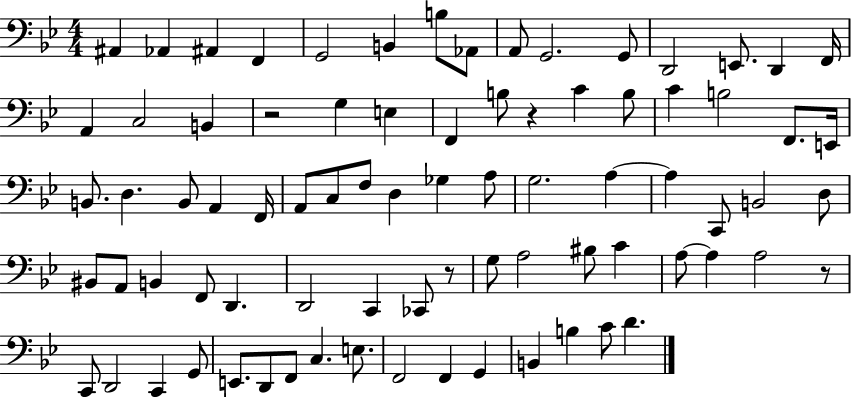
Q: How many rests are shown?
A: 4